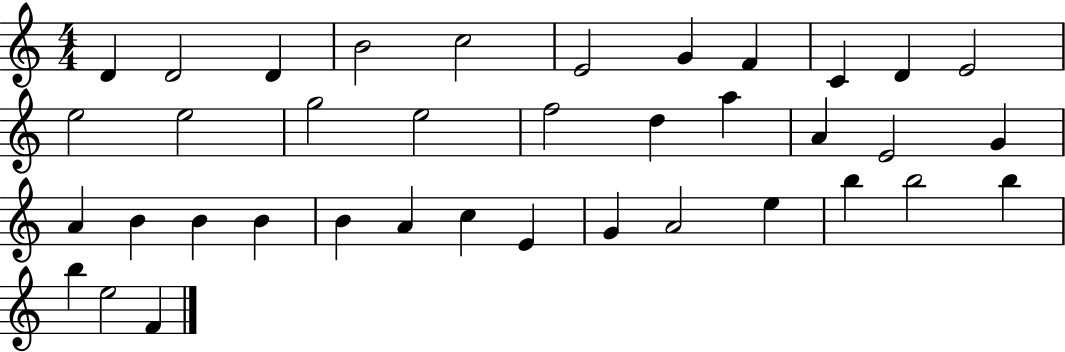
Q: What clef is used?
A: treble